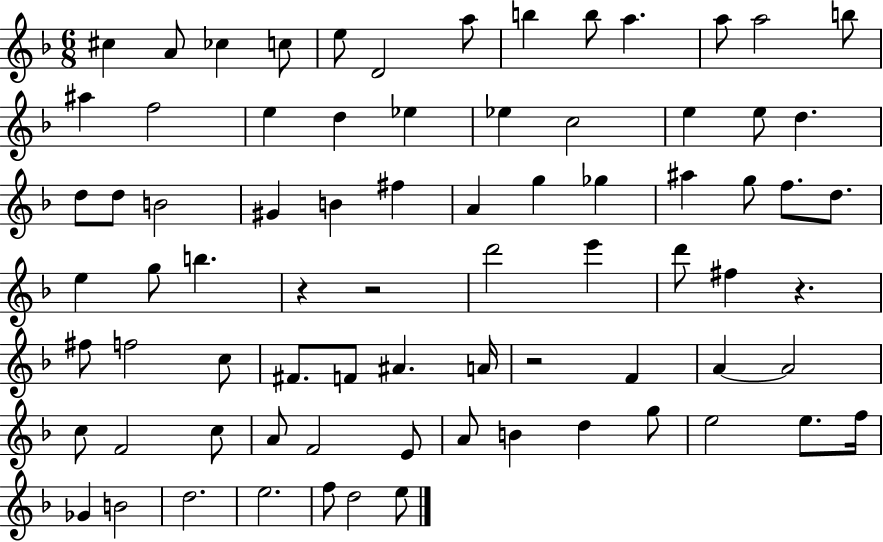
C#5/q A4/e Cb5/q C5/e E5/e D4/h A5/e B5/q B5/e A5/q. A5/e A5/h B5/e A#5/q F5/h E5/q D5/q Eb5/q Eb5/q C5/h E5/q E5/e D5/q. D5/e D5/e B4/h G#4/q B4/q F#5/q A4/q G5/q Gb5/q A#5/q G5/e F5/e. D5/e. E5/q G5/e B5/q. R/q R/h D6/h E6/q D6/e F#5/q R/q. F#5/e F5/h C5/e F#4/e. F4/e A#4/q. A4/s R/h F4/q A4/q A4/h C5/e F4/h C5/e A4/e F4/h E4/e A4/e B4/q D5/q G5/e E5/h E5/e. F5/s Gb4/q B4/h D5/h. E5/h. F5/e D5/h E5/e